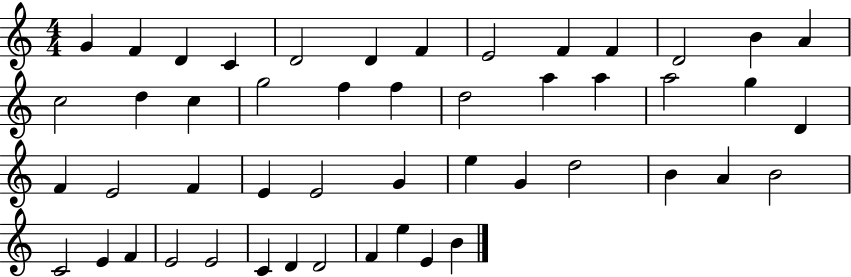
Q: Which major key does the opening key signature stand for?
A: C major